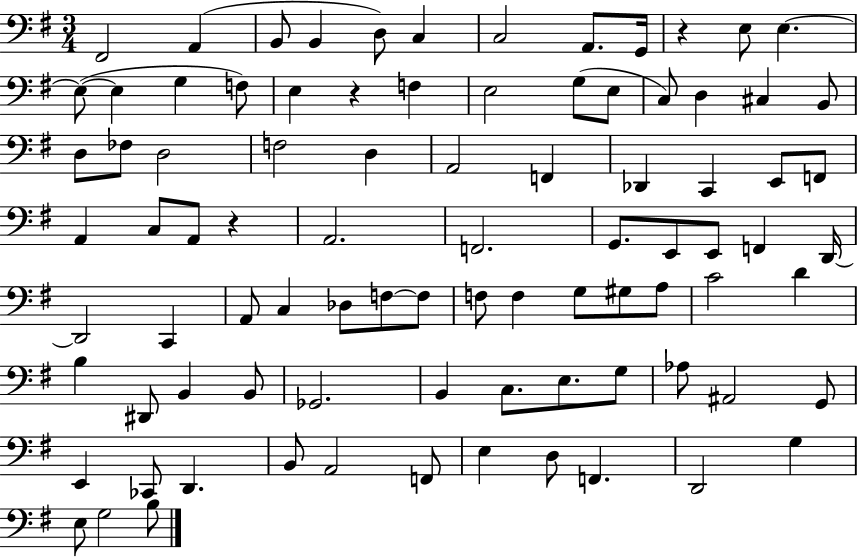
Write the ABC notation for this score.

X:1
T:
M:3/4
L:1/8
K:G clef=bass
F,,4 (A,,2 | B,, B,,2 D,) C,2 | C,4 A,,3/2 G,,/2 | z2 E, E,3- |
(E,- E,2 G,2 =F,) | E,2 z2 =F,2 | E,4 (G, E, | C,) D,2 ^C,2 B,, |
D, _F, D,4 | =F,4 D,2 | A,,4 =F,,2 | _D,,2 C,,2 E,, =F,, |
A,,2 C, A,, z2 | A,,6 | =F,,6 | G,,3/2 E,, E,, =F,,2 D,,/2- |
D,,4 C,,2 | A,, C,2 _D, =F,- =F, | =F, =F,2 G, ^G, A, | C4 D2 |
B,2 ^D,, B,,2 B,, | _G,,6 | B,,2 C,3/2 E,3/2 G, | _A, ^A,,4 G,, |
E,,2 _C,, D,,3 | B,, A,,4 =F,, | E,2 D, =F,,3 | D,,4 G,2 |
E, G,4 B, |]